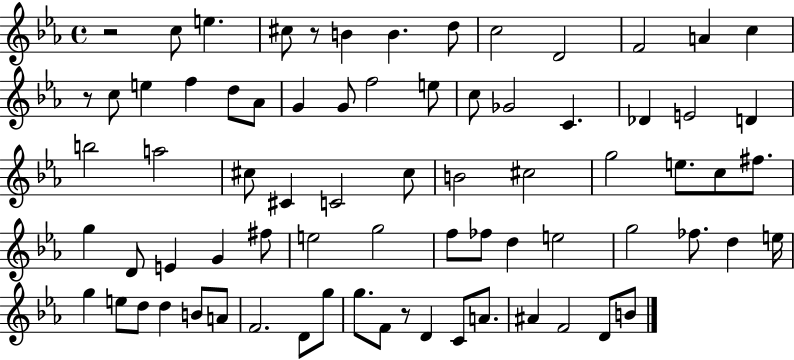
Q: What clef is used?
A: treble